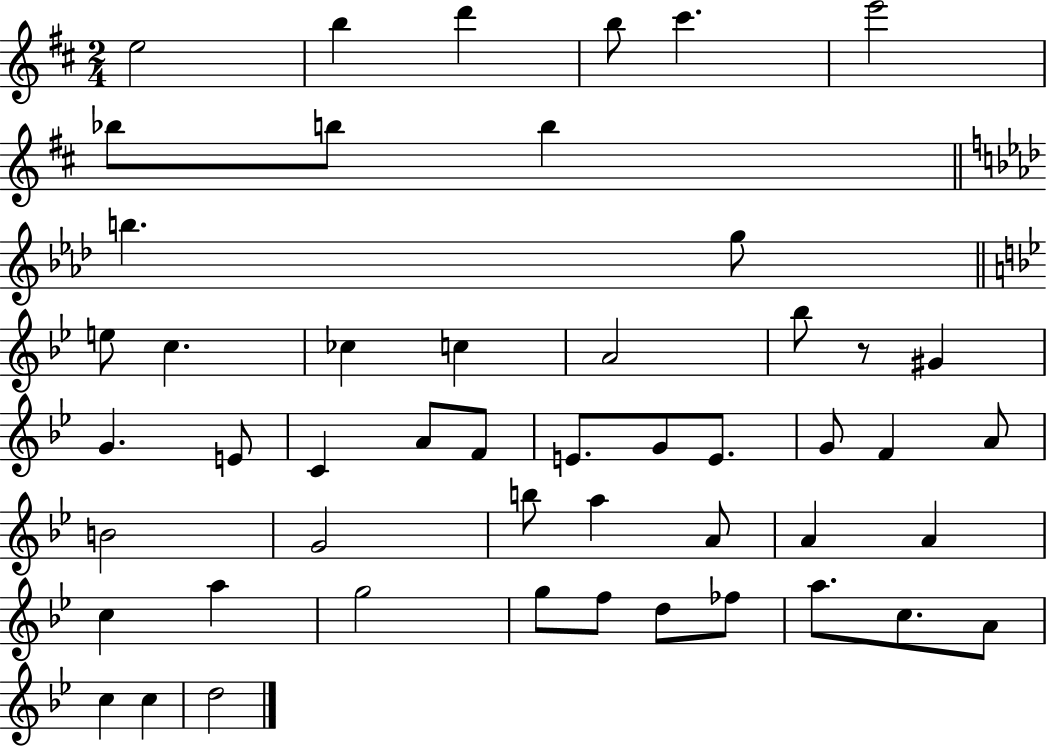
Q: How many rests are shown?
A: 1